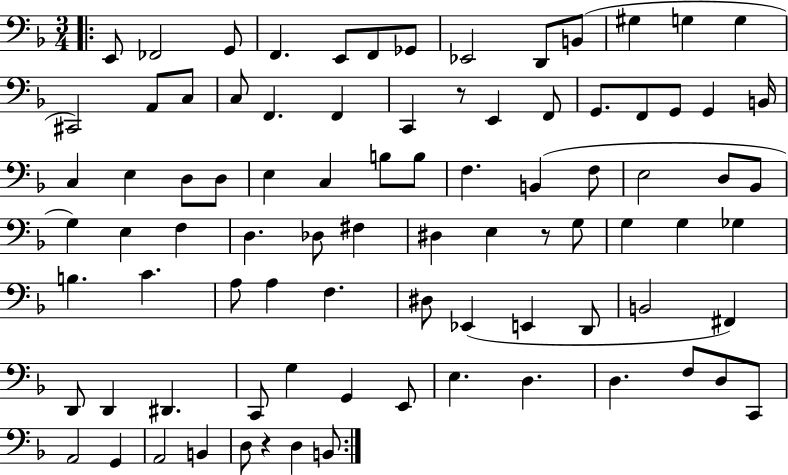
{
  \clef bass
  \numericTimeSignature
  \time 3/4
  \key f \major
  \repeat volta 2 { \bar ".|:" e,8 fes,2 g,8 | f,4. e,8 f,8 ges,8 | ees,2 d,8 b,8( | gis4 g4 g4 | \break cis,2) a,8 c8 | c8 f,4. f,4 | c,4 r8 e,4 f,8 | g,8. f,8 g,8 g,4 b,16 | \break c4 e4 d8 d8 | e4 c4 b8 b8 | f4. b,4( f8 | e2 d8 bes,8 | \break g4) e4 f4 | d4. des8 fis4 | dis4 e4 r8 g8 | g4 g4 ges4 | \break b4. c'4. | a8 a4 f4. | dis8 ees,4( e,4 d,8 | b,2 fis,4) | \break d,8 d,4 dis,4. | c,8 g4 g,4 e,8 | e4. d4. | d4. f8 d8 c,8 | \break a,2 g,4 | a,2 b,4 | d8 r4 d4 b,8 | }
}